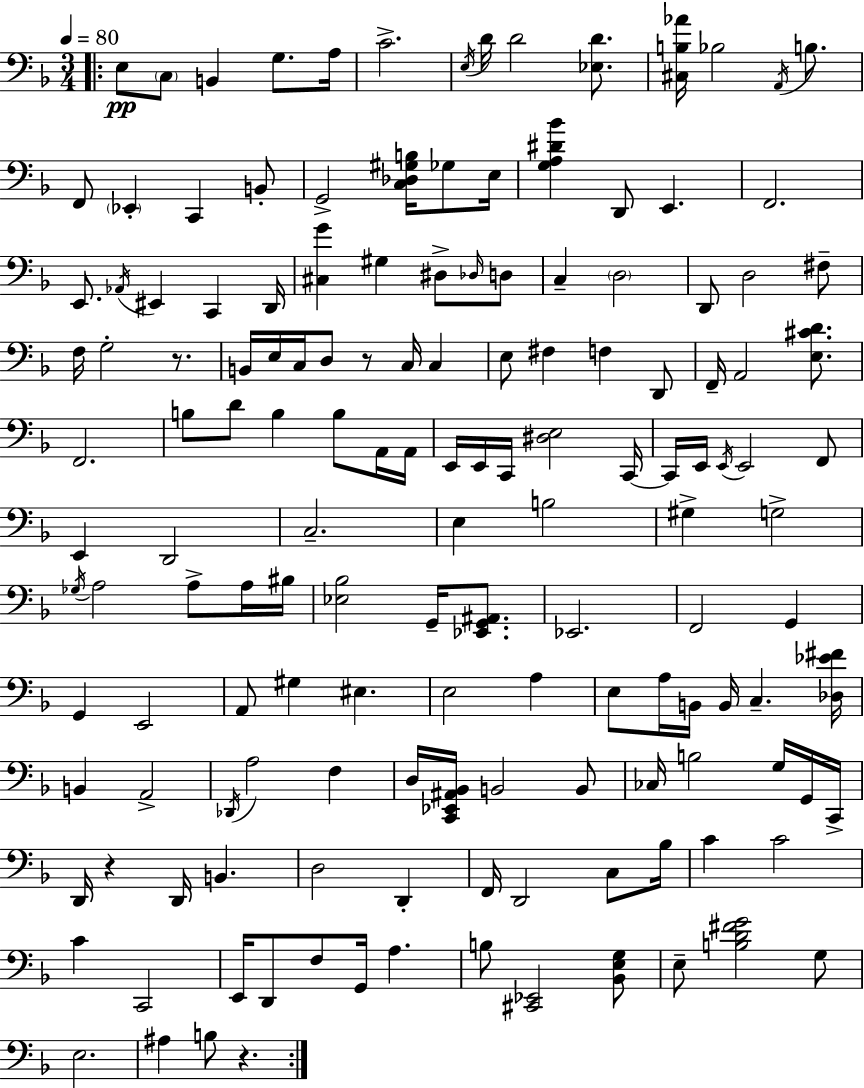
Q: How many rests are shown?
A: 4